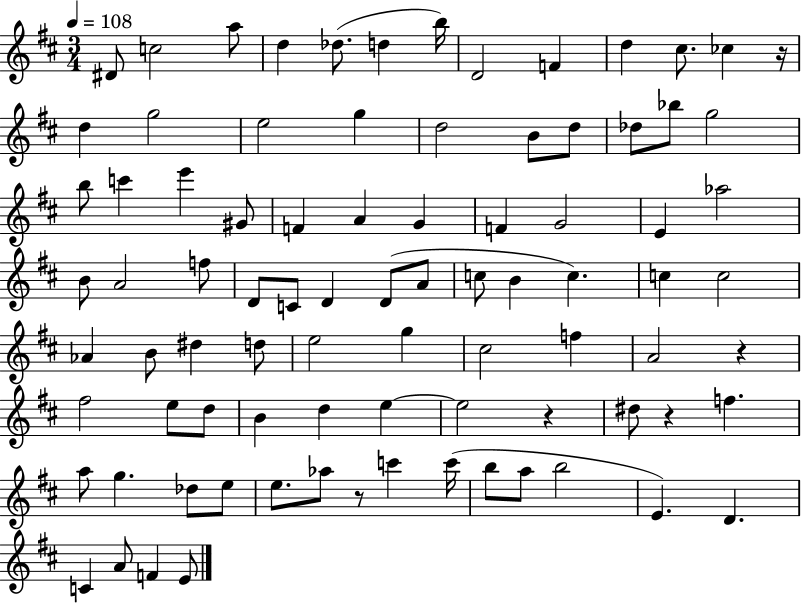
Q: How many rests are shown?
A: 5